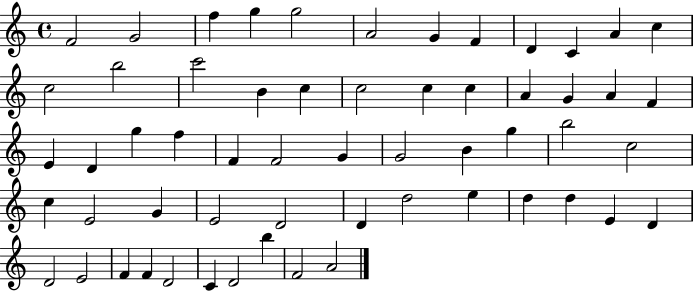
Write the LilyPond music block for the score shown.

{
  \clef treble
  \time 4/4
  \defaultTimeSignature
  \key c \major
  f'2 g'2 | f''4 g''4 g''2 | a'2 g'4 f'4 | d'4 c'4 a'4 c''4 | \break c''2 b''2 | c'''2 b'4 c''4 | c''2 c''4 c''4 | a'4 g'4 a'4 f'4 | \break e'4 d'4 g''4 f''4 | f'4 f'2 g'4 | g'2 b'4 g''4 | b''2 c''2 | \break c''4 e'2 g'4 | e'2 d'2 | d'4 d''2 e''4 | d''4 d''4 e'4 d'4 | \break d'2 e'2 | f'4 f'4 d'2 | c'4 d'2 b''4 | f'2 a'2 | \break \bar "|."
}